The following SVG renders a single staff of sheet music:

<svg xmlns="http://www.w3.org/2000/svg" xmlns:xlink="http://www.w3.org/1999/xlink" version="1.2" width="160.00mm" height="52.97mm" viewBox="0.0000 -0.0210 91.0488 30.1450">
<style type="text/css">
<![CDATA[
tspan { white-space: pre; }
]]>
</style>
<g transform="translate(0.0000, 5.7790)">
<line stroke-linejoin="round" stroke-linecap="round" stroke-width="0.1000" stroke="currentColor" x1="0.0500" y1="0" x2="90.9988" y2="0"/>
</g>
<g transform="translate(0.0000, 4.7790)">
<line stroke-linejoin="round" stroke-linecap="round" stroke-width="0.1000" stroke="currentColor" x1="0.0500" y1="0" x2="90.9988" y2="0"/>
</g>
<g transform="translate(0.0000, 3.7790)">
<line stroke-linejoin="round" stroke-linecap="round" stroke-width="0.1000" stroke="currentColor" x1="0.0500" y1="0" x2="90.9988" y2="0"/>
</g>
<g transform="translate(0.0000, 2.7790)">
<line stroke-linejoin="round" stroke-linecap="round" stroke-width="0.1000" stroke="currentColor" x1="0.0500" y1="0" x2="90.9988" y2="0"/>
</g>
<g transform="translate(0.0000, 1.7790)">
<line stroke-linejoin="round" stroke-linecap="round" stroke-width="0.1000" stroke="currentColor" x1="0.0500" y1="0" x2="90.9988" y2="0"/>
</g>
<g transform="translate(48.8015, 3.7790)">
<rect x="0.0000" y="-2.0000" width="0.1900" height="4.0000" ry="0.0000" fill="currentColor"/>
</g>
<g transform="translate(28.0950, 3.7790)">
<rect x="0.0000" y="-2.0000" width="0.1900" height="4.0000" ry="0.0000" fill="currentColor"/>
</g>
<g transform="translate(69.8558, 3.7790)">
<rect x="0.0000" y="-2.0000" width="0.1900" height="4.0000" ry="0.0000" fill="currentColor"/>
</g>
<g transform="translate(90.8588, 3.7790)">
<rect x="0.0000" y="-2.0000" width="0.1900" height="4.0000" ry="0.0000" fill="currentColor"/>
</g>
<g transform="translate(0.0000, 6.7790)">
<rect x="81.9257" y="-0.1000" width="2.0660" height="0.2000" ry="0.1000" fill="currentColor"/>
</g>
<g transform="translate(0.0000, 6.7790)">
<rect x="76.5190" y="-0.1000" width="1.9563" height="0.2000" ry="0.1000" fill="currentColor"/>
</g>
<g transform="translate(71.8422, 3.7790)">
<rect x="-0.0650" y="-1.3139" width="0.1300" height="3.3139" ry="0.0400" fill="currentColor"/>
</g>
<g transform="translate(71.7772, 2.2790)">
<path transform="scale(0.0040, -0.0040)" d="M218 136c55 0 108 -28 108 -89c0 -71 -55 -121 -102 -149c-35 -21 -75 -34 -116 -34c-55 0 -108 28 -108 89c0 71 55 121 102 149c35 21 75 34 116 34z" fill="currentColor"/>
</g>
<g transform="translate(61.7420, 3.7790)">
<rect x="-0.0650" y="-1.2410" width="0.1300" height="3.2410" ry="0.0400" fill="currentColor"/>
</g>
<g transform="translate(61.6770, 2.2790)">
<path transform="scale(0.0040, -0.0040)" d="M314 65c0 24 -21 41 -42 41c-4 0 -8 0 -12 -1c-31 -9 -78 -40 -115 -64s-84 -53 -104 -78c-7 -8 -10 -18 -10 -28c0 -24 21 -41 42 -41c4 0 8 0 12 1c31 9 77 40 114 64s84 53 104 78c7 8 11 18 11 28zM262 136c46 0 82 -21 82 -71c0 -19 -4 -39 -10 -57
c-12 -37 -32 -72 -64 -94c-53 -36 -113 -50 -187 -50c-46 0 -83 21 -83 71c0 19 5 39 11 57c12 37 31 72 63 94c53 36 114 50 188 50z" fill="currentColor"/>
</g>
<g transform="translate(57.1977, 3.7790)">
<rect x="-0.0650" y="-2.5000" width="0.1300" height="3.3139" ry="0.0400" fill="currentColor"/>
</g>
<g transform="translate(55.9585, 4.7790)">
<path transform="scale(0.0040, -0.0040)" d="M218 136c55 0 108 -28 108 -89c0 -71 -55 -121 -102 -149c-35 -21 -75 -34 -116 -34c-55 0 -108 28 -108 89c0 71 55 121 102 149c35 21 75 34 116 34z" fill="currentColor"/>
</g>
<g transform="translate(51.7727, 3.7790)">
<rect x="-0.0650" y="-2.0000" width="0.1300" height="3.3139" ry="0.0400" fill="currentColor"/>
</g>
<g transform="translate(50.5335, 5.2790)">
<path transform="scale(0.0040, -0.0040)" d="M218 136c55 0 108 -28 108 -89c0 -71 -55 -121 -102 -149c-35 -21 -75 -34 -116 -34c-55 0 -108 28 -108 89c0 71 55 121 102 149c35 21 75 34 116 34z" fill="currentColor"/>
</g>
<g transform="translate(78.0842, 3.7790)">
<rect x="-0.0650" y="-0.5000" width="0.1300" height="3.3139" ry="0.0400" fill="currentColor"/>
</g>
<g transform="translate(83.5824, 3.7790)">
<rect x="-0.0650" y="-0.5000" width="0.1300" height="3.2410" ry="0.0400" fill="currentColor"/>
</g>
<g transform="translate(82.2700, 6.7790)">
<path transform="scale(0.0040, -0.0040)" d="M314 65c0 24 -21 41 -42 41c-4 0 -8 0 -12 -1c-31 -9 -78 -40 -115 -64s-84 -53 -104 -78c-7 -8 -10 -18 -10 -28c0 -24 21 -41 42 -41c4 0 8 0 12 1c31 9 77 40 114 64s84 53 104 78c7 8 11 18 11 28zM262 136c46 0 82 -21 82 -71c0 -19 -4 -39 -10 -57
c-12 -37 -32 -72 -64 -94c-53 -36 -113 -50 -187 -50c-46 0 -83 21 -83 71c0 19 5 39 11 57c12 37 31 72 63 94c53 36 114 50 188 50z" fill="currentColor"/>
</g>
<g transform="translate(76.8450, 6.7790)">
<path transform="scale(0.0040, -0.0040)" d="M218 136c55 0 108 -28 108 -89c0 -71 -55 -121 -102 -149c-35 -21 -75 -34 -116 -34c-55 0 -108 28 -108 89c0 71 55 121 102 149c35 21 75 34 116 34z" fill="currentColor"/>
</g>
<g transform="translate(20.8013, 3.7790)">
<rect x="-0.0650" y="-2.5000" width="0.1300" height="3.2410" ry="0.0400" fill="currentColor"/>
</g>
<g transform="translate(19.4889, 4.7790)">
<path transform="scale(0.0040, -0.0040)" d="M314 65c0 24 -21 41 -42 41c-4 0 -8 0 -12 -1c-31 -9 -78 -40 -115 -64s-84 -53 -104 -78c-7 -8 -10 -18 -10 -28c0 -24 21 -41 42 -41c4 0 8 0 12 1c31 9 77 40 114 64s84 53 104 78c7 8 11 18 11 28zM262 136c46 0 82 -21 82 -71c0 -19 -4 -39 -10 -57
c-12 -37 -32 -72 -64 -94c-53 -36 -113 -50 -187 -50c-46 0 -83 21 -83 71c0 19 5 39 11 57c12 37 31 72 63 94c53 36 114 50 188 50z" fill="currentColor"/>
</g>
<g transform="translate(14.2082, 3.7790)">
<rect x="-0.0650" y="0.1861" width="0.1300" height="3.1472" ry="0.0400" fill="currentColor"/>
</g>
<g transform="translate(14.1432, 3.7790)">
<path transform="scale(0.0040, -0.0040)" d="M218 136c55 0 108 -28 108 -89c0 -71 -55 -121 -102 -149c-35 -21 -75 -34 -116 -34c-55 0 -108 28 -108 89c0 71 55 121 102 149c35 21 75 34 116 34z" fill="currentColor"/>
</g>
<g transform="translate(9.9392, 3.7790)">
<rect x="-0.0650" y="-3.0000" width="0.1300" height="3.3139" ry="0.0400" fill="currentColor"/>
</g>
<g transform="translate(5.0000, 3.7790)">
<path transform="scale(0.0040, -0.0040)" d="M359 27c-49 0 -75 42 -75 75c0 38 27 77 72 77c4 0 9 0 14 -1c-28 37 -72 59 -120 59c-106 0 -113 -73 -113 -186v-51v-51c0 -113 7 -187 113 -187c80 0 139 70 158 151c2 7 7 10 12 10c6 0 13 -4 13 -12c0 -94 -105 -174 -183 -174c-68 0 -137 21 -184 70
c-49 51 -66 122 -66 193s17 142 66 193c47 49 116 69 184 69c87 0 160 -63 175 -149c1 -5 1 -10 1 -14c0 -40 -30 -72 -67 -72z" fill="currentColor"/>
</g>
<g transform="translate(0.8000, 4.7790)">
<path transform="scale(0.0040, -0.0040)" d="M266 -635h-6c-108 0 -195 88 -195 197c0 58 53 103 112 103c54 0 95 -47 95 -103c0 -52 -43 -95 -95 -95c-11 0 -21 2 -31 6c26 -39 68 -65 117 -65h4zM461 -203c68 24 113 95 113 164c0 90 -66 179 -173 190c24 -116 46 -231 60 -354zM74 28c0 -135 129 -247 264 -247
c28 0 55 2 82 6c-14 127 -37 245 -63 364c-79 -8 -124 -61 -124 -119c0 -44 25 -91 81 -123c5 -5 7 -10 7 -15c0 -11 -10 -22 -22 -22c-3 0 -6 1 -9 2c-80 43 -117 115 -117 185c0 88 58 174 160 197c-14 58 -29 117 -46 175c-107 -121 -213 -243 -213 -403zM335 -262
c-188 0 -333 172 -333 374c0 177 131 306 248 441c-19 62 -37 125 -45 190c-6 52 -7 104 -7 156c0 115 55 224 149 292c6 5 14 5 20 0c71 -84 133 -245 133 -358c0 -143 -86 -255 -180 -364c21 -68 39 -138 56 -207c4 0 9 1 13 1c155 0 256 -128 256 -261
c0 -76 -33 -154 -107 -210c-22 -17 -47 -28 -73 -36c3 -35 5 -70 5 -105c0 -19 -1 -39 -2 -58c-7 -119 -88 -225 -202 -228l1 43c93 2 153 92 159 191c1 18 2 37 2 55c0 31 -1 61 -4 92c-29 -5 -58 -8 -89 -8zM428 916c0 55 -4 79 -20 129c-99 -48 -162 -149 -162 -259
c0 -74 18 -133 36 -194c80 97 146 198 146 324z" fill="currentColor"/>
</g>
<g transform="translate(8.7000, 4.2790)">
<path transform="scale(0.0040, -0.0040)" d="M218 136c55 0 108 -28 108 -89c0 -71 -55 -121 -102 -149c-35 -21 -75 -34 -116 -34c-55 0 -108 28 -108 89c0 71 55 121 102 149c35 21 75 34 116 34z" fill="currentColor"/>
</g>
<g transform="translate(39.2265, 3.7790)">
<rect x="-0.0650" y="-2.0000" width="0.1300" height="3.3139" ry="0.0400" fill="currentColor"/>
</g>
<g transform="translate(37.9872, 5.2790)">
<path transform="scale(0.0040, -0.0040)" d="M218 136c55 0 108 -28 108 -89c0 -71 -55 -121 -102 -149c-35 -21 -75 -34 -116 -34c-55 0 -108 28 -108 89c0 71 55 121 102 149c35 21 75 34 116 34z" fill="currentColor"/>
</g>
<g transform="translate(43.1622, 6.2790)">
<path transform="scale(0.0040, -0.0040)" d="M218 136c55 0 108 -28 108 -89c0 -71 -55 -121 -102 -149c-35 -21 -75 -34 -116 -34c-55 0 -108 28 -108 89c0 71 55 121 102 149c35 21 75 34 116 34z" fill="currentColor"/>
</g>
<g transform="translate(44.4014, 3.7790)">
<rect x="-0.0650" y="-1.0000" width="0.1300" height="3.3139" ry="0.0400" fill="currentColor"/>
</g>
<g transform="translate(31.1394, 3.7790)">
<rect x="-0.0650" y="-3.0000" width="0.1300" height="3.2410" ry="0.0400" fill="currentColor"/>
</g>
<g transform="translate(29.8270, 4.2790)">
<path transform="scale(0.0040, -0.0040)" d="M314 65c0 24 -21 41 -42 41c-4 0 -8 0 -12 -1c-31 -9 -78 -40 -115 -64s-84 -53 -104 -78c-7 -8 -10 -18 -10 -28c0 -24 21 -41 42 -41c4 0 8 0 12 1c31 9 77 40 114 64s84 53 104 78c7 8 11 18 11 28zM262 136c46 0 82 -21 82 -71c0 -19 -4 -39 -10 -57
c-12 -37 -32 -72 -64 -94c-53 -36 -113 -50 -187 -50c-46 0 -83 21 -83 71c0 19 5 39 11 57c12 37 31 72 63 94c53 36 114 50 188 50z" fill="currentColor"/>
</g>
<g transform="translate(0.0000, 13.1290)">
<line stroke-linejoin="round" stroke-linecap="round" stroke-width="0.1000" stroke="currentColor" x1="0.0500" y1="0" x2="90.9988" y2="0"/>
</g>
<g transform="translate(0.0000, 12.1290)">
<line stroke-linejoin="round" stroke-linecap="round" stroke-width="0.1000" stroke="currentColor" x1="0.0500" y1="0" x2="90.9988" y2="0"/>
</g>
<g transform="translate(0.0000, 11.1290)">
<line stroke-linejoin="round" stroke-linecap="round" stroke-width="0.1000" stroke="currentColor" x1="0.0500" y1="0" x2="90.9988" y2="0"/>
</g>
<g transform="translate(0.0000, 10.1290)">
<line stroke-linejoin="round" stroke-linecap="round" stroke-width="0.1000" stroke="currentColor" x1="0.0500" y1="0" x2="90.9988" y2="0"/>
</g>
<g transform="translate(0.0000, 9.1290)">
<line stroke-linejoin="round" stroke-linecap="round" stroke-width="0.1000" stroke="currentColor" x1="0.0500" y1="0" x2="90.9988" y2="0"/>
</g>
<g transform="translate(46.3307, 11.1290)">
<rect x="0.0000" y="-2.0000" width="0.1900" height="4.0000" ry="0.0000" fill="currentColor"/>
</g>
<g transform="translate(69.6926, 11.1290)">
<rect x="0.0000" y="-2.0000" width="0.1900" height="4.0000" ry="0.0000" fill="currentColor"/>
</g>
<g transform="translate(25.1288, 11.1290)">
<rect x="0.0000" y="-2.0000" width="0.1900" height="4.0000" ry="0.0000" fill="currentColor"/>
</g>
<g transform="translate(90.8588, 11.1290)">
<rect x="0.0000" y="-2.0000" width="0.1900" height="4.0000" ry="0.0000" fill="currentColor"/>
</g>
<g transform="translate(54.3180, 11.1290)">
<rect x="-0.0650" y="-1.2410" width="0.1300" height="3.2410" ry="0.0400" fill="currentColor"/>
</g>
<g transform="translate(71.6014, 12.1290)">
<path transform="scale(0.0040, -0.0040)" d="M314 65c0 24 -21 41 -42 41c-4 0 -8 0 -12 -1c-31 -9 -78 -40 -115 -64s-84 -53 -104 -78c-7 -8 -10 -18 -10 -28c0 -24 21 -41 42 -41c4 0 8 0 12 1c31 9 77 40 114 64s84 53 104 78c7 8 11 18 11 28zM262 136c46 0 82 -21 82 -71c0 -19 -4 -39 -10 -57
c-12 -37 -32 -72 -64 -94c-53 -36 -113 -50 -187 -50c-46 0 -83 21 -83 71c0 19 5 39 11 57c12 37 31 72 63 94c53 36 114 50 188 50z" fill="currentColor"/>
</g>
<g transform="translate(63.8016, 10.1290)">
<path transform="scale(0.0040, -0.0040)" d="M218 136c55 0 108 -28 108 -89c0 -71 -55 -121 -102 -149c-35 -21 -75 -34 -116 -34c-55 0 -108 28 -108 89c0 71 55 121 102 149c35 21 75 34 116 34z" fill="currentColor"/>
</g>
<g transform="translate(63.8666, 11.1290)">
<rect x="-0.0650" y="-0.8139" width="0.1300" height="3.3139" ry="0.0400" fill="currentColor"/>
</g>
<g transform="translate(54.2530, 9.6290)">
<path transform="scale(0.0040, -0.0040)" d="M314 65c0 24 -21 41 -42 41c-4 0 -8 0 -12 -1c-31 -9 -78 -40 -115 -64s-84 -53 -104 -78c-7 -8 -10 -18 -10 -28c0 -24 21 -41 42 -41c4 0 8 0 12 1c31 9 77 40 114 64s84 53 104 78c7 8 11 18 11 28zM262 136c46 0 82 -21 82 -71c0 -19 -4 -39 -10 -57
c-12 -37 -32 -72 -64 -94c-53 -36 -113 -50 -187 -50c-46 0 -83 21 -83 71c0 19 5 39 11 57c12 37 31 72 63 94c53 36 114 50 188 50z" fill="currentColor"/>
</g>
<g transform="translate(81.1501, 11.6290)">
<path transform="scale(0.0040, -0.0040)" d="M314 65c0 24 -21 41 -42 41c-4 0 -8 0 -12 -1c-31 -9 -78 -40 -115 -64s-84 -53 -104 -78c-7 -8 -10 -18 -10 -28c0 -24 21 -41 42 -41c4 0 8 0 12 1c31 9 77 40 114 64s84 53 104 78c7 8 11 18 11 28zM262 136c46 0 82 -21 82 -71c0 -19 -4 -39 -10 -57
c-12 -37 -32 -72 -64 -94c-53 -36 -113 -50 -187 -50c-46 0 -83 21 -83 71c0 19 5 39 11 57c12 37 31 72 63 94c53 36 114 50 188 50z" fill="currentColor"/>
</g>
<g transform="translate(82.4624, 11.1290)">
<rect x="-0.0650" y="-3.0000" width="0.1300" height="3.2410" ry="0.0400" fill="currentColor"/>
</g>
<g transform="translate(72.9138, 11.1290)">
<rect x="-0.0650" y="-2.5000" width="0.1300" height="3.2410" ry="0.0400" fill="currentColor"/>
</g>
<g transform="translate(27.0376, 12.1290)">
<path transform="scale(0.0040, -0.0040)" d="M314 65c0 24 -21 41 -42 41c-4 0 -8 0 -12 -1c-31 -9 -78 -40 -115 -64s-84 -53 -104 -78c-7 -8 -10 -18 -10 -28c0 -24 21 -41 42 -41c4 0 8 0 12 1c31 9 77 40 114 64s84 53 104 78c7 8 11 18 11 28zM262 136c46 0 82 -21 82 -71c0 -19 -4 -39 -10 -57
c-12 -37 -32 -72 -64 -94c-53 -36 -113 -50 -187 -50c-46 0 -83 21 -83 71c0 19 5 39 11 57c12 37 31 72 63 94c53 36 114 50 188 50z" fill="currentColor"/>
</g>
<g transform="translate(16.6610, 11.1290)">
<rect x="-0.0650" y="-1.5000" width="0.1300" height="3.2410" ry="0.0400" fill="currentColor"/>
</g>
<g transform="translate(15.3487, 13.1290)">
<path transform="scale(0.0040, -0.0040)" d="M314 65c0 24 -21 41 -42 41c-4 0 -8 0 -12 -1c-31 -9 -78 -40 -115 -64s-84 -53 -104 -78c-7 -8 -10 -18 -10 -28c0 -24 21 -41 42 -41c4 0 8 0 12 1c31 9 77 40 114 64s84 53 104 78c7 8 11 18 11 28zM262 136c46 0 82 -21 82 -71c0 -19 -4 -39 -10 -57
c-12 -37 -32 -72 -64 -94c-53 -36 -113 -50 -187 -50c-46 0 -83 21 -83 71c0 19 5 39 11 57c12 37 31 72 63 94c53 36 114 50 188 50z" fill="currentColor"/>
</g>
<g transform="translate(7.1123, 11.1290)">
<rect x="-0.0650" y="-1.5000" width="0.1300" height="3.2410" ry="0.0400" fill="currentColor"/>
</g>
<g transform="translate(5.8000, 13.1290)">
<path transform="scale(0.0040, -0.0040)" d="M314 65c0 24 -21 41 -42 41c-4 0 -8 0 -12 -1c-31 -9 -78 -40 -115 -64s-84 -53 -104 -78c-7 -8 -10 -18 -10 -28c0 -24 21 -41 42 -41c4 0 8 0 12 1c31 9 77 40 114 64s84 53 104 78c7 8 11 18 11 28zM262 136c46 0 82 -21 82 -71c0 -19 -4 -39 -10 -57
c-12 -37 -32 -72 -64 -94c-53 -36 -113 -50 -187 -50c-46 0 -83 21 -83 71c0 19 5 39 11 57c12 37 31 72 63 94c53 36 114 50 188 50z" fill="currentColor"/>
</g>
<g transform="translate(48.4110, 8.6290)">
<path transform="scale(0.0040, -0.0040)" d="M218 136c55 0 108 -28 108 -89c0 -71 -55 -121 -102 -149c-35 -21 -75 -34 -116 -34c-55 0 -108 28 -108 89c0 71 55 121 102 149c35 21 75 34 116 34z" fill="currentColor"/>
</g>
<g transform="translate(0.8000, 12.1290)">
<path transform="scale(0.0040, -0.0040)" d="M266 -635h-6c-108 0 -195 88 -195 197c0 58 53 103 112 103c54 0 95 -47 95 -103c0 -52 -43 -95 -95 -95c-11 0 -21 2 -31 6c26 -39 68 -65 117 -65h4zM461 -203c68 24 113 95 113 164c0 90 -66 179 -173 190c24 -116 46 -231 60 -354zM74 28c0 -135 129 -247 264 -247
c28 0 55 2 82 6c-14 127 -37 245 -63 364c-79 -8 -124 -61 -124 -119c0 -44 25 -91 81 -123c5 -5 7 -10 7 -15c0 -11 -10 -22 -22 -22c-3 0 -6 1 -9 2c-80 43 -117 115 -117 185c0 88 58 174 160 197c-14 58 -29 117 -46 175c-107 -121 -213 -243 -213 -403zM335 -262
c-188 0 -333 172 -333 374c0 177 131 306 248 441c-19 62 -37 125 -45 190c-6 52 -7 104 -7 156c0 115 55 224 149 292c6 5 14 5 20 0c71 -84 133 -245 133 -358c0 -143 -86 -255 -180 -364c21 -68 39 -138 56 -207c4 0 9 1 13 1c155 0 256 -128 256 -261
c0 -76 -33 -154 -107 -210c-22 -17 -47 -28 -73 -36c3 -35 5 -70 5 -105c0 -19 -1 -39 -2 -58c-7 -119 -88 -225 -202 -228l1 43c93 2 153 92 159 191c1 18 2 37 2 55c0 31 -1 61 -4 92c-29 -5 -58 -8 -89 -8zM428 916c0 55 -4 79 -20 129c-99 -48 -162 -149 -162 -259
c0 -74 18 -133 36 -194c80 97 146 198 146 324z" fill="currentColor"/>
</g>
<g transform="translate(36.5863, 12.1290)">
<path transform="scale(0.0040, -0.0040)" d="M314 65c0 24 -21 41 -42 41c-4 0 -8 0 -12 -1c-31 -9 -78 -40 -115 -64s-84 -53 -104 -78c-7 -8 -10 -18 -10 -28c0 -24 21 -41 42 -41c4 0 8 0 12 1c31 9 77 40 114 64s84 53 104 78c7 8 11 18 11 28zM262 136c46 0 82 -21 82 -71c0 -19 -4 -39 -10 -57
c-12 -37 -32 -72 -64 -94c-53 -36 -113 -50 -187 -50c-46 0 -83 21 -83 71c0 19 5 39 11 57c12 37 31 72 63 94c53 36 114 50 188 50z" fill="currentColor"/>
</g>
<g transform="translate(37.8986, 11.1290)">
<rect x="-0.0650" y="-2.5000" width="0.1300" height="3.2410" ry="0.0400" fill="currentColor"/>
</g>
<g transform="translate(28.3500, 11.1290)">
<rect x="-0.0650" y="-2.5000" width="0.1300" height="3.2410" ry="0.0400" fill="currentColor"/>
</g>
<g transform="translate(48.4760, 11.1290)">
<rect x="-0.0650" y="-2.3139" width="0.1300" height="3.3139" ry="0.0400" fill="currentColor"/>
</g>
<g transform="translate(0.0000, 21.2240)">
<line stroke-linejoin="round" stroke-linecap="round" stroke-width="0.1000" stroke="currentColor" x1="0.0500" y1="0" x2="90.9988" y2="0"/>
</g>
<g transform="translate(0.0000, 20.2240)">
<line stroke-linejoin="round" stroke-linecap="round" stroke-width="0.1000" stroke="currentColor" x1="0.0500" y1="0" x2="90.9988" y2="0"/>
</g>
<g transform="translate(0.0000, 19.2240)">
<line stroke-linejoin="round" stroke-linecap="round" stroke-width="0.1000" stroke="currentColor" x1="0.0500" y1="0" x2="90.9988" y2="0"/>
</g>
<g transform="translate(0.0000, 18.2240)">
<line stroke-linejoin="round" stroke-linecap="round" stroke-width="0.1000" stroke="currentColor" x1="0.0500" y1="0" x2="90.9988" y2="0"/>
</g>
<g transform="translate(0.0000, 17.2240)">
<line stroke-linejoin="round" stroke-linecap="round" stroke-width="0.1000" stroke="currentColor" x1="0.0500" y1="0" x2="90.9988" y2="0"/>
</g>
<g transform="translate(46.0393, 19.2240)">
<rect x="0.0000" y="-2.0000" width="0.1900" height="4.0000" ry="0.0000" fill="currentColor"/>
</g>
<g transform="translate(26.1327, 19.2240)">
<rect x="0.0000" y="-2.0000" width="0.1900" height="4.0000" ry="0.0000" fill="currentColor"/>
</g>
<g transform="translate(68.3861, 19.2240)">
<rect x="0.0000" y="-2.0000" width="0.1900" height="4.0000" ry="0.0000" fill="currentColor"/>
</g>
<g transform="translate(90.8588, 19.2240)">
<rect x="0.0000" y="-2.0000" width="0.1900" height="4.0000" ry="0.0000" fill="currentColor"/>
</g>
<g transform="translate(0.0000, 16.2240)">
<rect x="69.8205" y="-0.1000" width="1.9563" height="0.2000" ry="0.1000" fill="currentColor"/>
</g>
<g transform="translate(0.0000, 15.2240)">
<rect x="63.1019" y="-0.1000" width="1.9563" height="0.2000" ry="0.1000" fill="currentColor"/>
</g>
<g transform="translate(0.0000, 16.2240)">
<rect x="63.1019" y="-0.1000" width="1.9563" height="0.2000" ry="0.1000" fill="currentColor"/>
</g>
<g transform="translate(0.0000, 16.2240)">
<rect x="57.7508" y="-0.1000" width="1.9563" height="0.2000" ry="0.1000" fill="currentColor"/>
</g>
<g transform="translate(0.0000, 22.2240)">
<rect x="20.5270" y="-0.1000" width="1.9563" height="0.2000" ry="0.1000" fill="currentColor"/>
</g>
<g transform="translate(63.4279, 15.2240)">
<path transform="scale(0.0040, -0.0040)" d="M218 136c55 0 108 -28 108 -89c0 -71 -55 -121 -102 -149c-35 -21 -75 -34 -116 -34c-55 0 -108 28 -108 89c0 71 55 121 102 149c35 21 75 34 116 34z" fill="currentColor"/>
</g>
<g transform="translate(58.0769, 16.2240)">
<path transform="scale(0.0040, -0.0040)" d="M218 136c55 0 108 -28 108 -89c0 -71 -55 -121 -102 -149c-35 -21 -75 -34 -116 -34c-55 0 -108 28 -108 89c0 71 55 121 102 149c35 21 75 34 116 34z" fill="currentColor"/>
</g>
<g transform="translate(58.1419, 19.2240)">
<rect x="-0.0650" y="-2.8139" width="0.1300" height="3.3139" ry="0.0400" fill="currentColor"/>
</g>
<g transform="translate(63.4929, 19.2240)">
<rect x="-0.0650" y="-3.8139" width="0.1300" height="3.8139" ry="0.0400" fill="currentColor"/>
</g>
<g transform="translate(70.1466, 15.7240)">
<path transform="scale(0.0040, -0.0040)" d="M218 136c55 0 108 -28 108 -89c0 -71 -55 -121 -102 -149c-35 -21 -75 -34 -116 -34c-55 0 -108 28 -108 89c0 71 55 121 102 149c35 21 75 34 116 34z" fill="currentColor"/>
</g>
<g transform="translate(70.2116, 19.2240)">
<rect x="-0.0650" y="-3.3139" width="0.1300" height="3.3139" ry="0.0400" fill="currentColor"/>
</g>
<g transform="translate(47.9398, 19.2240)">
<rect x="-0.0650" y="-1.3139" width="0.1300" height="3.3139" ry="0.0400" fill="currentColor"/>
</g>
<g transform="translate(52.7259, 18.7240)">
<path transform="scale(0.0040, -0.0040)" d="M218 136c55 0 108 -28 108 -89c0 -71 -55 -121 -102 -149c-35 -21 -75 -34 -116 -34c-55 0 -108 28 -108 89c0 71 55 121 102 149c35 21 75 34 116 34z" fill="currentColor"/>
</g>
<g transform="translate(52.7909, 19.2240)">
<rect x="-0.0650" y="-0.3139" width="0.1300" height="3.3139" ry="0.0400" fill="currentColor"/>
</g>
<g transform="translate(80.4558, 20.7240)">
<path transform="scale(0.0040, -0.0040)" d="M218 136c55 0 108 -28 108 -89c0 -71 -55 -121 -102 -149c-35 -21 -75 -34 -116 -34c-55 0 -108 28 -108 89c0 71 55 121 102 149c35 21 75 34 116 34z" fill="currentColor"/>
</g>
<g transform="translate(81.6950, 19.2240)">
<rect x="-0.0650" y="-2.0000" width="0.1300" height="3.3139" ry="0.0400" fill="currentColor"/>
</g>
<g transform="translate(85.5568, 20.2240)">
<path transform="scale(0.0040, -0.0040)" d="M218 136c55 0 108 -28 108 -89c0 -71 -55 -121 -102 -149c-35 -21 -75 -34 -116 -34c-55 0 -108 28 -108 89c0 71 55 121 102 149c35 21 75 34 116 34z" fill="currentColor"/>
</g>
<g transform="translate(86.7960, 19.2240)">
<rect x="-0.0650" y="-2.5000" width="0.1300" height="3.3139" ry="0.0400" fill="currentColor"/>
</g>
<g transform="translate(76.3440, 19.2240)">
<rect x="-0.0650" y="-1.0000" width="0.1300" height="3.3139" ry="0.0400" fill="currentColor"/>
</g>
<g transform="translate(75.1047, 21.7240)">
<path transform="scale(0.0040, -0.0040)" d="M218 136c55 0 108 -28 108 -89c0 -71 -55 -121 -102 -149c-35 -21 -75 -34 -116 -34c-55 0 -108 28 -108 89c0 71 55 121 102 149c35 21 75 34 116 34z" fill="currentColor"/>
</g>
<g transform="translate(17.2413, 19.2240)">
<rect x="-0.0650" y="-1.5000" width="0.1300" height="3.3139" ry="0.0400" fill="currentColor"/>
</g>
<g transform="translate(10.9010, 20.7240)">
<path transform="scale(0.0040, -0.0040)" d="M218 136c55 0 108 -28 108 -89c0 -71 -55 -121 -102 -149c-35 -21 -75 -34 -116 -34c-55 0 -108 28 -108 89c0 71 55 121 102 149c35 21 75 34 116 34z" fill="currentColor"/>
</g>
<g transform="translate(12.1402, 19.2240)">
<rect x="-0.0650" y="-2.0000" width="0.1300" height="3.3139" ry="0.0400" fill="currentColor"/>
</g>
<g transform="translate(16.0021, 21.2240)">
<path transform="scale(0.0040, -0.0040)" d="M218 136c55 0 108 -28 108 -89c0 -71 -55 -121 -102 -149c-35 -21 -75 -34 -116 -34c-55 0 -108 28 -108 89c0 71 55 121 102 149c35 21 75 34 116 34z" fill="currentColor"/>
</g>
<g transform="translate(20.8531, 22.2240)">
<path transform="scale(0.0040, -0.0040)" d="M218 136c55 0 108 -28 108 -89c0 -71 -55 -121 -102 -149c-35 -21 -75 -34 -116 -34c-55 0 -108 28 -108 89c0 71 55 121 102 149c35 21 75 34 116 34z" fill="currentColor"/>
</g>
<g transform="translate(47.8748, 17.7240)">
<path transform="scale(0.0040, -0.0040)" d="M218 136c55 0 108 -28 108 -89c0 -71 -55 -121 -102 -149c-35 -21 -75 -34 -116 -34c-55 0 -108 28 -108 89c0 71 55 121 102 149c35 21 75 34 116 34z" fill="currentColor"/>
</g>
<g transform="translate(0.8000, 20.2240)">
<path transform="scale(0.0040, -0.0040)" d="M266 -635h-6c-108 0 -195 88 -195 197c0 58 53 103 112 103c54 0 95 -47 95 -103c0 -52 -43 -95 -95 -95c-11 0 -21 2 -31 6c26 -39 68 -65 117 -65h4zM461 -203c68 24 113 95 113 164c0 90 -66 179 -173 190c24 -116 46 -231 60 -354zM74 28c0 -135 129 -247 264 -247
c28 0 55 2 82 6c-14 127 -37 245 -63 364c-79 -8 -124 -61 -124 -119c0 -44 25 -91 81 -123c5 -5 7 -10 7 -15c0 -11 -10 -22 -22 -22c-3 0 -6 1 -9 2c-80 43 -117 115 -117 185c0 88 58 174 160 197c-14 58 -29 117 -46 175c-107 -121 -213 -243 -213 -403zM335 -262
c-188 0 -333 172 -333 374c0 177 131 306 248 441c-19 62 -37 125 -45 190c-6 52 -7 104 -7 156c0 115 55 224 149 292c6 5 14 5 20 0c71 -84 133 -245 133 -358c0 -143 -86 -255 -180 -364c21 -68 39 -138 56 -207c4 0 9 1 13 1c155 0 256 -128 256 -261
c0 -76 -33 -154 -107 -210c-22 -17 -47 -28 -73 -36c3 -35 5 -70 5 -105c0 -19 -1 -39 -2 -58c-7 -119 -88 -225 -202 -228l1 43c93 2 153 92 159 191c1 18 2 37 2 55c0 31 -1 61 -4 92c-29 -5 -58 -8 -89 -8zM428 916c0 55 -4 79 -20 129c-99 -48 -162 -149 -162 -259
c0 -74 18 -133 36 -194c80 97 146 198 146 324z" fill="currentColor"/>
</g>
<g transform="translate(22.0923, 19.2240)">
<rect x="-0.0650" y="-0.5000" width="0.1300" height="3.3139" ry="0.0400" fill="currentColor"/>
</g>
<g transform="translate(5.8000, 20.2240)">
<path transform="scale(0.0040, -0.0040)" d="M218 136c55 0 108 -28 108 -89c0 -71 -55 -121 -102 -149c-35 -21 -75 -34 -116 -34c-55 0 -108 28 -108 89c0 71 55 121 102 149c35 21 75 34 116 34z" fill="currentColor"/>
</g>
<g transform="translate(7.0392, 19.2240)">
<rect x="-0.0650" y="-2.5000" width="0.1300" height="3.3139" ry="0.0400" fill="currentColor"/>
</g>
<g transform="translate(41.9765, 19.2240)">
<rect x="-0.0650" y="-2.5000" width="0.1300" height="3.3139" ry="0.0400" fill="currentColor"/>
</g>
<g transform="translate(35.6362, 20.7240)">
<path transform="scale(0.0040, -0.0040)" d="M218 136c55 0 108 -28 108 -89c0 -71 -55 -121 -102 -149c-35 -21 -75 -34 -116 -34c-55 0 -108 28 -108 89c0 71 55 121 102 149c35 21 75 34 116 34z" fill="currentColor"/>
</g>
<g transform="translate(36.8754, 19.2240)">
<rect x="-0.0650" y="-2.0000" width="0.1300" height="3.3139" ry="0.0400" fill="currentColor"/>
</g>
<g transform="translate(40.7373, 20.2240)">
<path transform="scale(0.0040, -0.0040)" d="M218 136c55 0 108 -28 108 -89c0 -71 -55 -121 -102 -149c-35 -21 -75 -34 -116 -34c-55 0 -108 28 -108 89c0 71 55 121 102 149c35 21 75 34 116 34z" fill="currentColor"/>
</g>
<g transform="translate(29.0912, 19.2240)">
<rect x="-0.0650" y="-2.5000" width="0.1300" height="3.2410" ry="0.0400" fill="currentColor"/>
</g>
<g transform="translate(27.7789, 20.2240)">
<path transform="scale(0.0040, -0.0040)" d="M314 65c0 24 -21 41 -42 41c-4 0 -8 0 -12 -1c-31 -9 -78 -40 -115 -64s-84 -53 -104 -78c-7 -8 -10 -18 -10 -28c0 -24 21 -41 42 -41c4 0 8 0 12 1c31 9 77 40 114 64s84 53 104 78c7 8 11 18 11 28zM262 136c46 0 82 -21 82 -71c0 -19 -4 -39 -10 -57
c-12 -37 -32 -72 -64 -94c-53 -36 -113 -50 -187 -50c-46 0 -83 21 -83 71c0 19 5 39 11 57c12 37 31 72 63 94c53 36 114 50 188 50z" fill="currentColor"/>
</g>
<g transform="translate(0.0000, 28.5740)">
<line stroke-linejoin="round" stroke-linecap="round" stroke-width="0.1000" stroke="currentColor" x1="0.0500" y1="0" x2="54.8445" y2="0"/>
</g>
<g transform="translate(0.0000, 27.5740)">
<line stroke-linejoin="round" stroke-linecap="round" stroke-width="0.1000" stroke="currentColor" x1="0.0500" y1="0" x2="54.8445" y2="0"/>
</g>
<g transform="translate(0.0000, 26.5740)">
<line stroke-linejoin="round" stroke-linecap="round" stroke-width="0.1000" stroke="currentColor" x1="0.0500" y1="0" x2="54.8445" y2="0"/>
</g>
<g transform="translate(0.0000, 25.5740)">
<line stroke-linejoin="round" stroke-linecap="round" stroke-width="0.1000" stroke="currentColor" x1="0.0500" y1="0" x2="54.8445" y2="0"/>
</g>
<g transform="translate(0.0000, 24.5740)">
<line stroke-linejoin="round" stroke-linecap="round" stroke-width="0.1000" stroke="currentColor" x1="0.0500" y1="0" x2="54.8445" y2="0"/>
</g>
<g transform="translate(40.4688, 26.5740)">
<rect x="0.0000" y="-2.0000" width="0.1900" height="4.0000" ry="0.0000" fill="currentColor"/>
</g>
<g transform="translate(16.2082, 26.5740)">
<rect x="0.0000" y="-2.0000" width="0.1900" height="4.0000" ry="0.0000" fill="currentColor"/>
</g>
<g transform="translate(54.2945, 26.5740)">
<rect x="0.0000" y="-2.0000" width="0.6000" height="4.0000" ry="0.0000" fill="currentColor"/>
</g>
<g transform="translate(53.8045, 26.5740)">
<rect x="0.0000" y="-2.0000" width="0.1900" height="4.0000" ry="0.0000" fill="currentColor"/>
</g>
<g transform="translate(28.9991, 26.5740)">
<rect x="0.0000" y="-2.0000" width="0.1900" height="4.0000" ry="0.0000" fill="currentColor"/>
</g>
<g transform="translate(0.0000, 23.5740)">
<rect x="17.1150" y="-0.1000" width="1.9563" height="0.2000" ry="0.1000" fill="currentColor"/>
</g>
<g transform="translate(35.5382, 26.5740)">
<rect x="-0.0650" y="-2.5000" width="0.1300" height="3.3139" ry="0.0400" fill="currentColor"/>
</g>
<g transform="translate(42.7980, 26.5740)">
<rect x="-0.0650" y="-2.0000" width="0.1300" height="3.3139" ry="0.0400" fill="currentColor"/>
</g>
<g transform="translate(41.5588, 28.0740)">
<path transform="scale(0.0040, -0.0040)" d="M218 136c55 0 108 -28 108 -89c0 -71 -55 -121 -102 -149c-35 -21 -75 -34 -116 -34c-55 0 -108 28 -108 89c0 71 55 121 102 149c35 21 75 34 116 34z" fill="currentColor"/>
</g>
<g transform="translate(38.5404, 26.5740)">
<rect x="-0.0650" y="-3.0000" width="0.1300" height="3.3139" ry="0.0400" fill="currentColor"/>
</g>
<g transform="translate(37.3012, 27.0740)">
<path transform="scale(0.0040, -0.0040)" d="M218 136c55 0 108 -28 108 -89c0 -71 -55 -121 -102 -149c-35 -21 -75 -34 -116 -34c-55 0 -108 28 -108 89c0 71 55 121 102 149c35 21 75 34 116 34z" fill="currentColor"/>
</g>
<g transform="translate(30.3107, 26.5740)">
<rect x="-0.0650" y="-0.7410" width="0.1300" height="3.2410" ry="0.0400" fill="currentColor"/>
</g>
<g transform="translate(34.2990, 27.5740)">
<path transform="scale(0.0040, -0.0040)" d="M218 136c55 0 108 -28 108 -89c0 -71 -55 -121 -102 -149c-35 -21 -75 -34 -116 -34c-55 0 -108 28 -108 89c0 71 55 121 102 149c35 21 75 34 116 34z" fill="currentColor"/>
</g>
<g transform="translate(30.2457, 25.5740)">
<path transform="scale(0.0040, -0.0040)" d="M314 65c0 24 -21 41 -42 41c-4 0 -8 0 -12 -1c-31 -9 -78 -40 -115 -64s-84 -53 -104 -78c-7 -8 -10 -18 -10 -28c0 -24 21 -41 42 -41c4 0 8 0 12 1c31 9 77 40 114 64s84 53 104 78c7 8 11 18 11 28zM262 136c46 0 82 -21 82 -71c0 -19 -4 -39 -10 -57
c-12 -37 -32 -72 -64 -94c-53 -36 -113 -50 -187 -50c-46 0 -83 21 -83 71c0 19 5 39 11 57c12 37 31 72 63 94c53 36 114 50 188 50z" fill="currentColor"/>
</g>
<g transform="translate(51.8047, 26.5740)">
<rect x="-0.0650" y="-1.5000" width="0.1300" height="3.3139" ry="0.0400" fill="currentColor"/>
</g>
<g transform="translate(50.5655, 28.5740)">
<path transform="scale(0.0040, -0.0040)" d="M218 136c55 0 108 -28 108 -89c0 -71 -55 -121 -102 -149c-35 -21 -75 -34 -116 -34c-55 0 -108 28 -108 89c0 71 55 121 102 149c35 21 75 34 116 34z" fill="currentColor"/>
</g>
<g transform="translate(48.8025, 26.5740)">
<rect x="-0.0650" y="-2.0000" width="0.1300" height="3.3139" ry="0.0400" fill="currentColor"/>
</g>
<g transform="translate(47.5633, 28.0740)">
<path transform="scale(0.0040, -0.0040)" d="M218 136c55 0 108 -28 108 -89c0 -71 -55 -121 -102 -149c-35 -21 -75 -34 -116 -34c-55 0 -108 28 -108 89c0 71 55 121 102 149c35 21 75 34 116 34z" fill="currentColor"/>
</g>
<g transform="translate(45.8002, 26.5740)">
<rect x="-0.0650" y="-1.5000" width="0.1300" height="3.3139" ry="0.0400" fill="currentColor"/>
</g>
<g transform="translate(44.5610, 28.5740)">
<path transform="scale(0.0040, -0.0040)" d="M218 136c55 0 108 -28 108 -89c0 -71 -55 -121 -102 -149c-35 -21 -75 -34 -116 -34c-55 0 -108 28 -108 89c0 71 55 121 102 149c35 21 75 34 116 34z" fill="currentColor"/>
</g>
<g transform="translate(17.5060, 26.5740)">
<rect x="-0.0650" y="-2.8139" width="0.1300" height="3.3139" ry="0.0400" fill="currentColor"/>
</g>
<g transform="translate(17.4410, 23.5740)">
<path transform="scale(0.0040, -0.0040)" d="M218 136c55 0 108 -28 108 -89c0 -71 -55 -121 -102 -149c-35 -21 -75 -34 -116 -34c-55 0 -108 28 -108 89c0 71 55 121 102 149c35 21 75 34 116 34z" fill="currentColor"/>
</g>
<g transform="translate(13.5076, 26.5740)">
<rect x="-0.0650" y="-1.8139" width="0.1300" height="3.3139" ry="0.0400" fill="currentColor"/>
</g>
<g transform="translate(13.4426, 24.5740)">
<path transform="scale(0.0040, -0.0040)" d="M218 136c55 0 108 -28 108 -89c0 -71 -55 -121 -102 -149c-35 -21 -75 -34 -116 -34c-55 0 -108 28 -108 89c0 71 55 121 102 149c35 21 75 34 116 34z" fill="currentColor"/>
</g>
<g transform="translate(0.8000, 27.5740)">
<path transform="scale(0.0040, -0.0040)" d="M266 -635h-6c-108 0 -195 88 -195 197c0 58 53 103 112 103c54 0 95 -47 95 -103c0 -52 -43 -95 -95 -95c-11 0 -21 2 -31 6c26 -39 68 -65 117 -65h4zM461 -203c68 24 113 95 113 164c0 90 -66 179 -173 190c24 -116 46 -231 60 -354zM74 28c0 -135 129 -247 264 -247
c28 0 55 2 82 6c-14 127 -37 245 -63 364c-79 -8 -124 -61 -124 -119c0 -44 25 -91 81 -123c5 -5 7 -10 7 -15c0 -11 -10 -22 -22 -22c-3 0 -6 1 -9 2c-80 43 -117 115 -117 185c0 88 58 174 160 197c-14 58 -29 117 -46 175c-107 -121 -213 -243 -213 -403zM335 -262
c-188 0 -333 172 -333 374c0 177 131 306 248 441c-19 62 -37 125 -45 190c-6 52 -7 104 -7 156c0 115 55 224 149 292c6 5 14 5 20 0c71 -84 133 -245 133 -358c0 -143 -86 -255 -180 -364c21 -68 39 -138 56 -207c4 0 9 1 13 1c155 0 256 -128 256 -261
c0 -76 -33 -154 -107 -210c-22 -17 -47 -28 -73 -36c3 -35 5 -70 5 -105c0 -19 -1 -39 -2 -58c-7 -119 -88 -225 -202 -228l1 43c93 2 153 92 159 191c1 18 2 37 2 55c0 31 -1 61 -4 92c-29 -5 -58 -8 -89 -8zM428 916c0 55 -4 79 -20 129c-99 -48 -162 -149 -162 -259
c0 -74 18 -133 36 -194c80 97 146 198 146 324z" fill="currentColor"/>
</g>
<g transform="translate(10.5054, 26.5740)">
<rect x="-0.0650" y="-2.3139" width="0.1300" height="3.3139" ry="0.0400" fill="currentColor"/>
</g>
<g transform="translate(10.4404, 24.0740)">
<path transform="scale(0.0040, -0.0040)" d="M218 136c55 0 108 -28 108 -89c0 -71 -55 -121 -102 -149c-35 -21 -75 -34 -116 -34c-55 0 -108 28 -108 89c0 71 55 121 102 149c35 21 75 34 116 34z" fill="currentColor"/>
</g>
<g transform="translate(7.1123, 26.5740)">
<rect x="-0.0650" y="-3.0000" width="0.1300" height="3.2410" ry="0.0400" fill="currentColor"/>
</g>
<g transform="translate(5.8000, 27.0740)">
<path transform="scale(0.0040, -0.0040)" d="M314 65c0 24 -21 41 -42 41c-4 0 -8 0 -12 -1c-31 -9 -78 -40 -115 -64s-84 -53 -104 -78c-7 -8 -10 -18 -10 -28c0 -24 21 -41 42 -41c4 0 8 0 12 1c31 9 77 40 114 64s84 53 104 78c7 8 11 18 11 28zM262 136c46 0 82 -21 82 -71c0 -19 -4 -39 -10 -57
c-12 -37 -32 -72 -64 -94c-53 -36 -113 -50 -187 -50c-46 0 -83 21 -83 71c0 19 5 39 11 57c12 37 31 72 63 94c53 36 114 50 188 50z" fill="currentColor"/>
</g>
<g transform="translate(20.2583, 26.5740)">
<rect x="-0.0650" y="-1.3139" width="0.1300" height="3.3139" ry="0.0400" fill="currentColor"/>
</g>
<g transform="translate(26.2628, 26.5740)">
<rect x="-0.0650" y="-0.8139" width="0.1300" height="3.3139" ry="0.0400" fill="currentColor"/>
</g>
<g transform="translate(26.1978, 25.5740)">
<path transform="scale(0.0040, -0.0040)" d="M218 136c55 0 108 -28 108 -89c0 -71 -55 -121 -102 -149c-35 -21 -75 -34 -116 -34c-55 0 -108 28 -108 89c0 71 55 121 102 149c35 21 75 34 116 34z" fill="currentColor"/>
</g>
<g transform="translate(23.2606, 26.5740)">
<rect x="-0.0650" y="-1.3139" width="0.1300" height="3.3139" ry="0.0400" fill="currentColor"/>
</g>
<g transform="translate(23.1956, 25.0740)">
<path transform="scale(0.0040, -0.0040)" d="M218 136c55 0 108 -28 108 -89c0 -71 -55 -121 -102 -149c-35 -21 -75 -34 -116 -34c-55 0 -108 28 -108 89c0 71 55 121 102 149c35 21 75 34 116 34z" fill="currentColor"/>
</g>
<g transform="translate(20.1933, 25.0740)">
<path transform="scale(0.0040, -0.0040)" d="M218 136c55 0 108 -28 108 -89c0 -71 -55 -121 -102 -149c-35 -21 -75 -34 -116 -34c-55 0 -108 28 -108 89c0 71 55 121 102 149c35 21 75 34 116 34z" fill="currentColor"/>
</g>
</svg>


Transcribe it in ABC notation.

X:1
T:
M:C
L:1/8
K:C
A2 B2 G4 | A4 F2 D2 | F2 G2 e4 | e2 C2 C4 |
E4 E4 | G4 G4 | g2 e4 d2 | G4 A4 |
G2 F2 E2 C2 | G4 F2 G2 | e2 c2 a2 c'2 | b2 D2 F2 G2 |
A4 g2 f2 | a2 e2 e2 d2 | d4 G2 A2 | F2 E2 F2 E2 |]